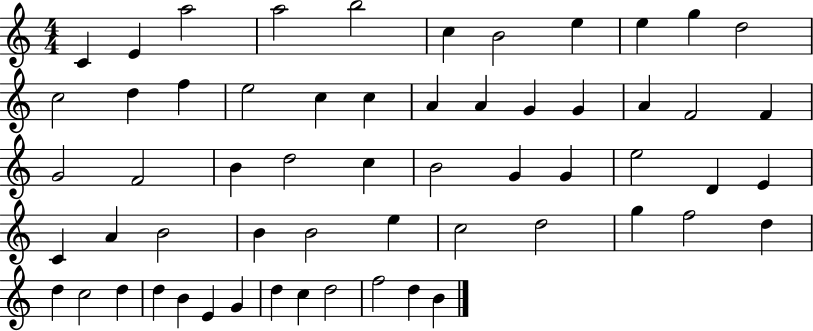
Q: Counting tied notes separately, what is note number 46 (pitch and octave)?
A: D5